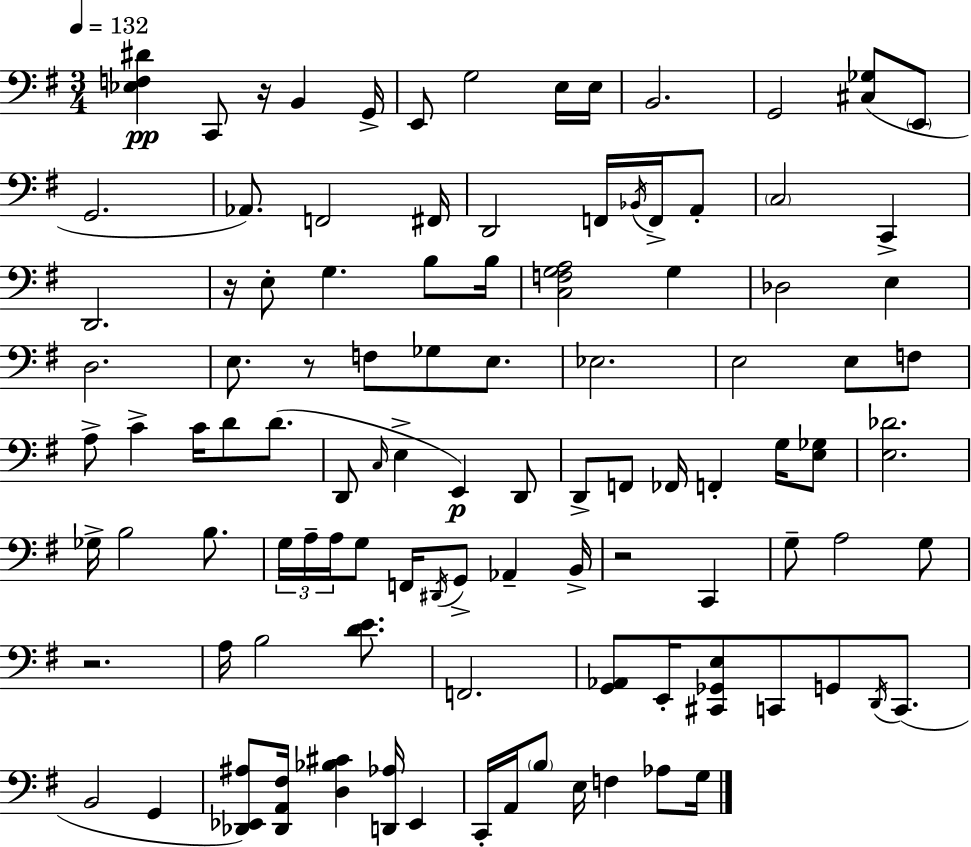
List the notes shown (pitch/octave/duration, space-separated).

[Eb3,F3,D#4]/q C2/e R/s B2/q G2/s E2/e G3/h E3/s E3/s B2/h. G2/h [C#3,Gb3]/e E2/e G2/h. Ab2/e. F2/h F#2/s D2/h F2/s {Bb2/s} F2/s A2/e C3/h C2/q D2/h. R/s E3/e G3/q. B3/e B3/s [C3,F3,G3,A3]/h G3/q Db3/h E3/q D3/h. E3/e. R/e F3/e Gb3/e E3/e. Eb3/h. E3/h E3/e F3/e A3/e C4/q C4/s D4/e D4/e. D2/e {C3/s} E3/q E2/q D2/e D2/e F2/e Fb2/s F2/q G3/s [E3,Gb3]/e [E3,Db4]/h. Gb3/s B3/h B3/e. 3(G3/s A3/s A3/s) G3/e F2/s {D#2/s} G2/e Ab2/q B2/s R/h C2/q G3/e A3/h G3/e R/h. A3/s B3/h [D4,E4]/e. F2/h. [G2,Ab2]/e E2/s [C#2,Gb2,E3]/e C2/e G2/e {D2/s} C2/e. B2/h G2/q [Db2,Eb2,A#3]/e [Db2,A2,F#3]/s [D3,Bb3,C#4]/q [D2,Ab3]/s Eb2/q C2/s A2/s B3/e E3/s F3/q Ab3/e G3/s